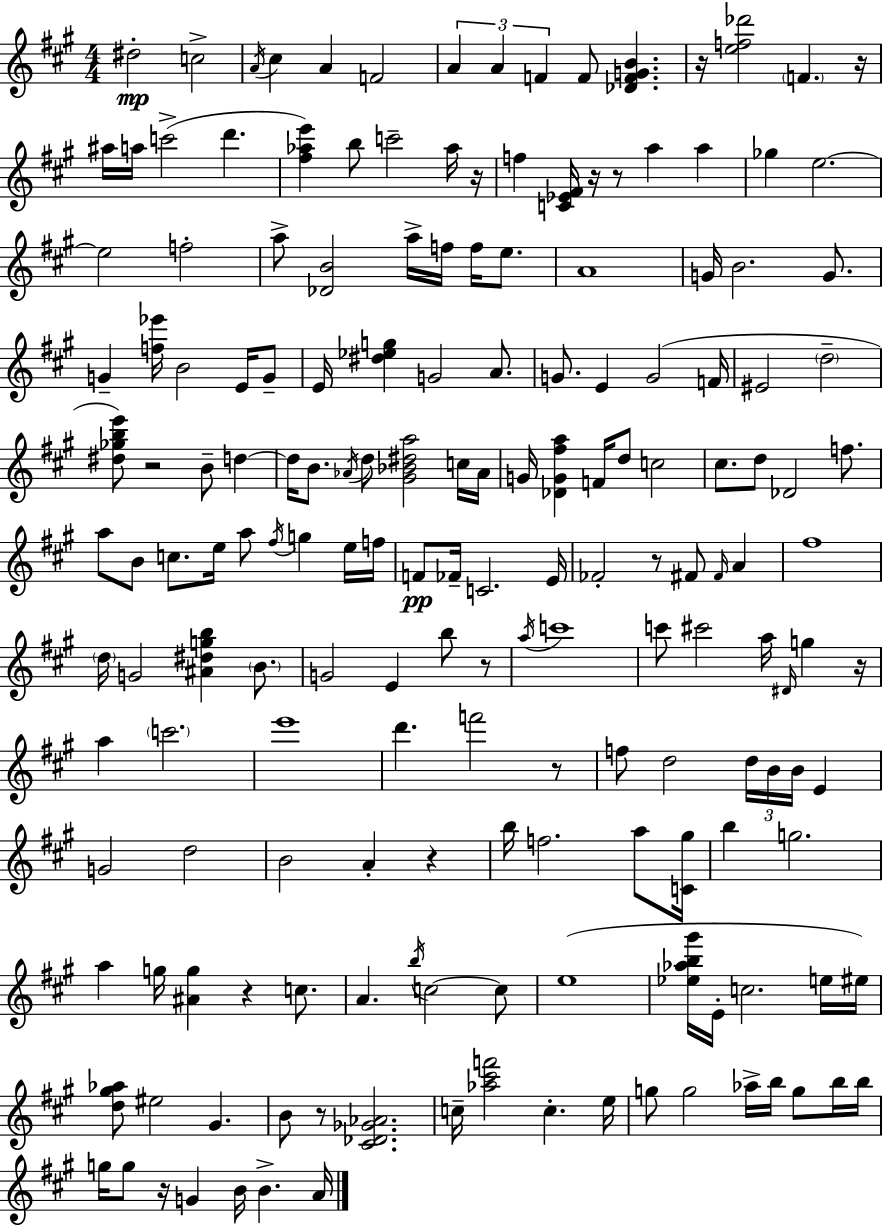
{
  \clef treble
  \numericTimeSignature
  \time 4/4
  \key a \major
  dis''2-.\mp c''2-> | \acciaccatura { a'16 } cis''4 a'4 f'2 | \tuplet 3/2 { a'4 a'4 f'4 } f'8 <des' f' g' b'>4. | r16 <e'' f'' des'''>2 \parenthesize f'4. r16 | \break ais''16 a''16 c'''2->( d'''4. | <fis'' aes'' e'''>4) b''8 c'''2-- aes''16 r16 | f''4 <c' ees' fis'>16 r16 r8 a''4 a''4 | ges''4 e''2.~ | \break e''2 f''2-. | a''8-> <des' b'>2 a''16-> f''16 f''16 e''8. | a'1 | g'16 b'2. g'8. | \break g'4-- <f'' ees'''>16 b'2 e'16 g'8-- | e'16 <dis'' ees'' g''>4 g'2 a'8. | g'8. e'4 g'2( f'16 | eis'2 \parenthesize d''2-- | \break <dis'' ges'' b'' e'''>8) r2 b'8-- d''4~ | d''16 b'8. \acciaccatura { aes'16 } d''8 <gis' bes' dis'' a''>2 c''16 aes'16 | g'16 <des' g' fis'' a''>4 f'16 d''8 c''2 | cis''8. d''8 des'2 f''8. | \break a''8 b'8 c''8. e''16 a''8 \acciaccatura { fis''16 } g''4 e''16 f''16 | f'8\pp fes'16-- c'2. e'16 | fes'2-. r8 fis'8 \grace { fis'16 } a'4 | fis''1 | \break \parenthesize d''16 g'2 <ais' dis'' g'' b''>4 \parenthesize b'8. | g'2 e'4 b''8 r8 | \acciaccatura { a''16 } c'''1 | c'''8 cis'''2 a''16 \grace { dis'16 } g''4 r16 | \break a''4 \parenthesize c'''2. | e'''1 | d'''4. f'''2 r8 | f''8 d''2 \tuplet 3/2 { d''16 b'16 b'16 } e'4 | \break g'2 d''2 | b'2 a'4-. r4 | b''16 f''2. a''8 <c' gis''>16 | b''4 g''2. | \break a''4 g''16 <ais' g''>4 r4 c''8. | a'4. \acciaccatura { b''16 } c''2~ c''8 | e''1( | <ees'' aes'' b'' gis'''>16 e'16-. c''2. e''16 eis''16) | \break <d'' gis'' aes''>8 eis''2 gis'4. | b'8 r8 <cis' des' ges' aes'>2. | c''16-- <aes'' cis''' f'''>2 c''4.-. e''16 | g''8 g''2 aes''16-> b''16 g''8 b''16 b''16 | \break g''16 g''8 r16 g'4 b'16 b'4.-> a'16 | \bar "|."
}